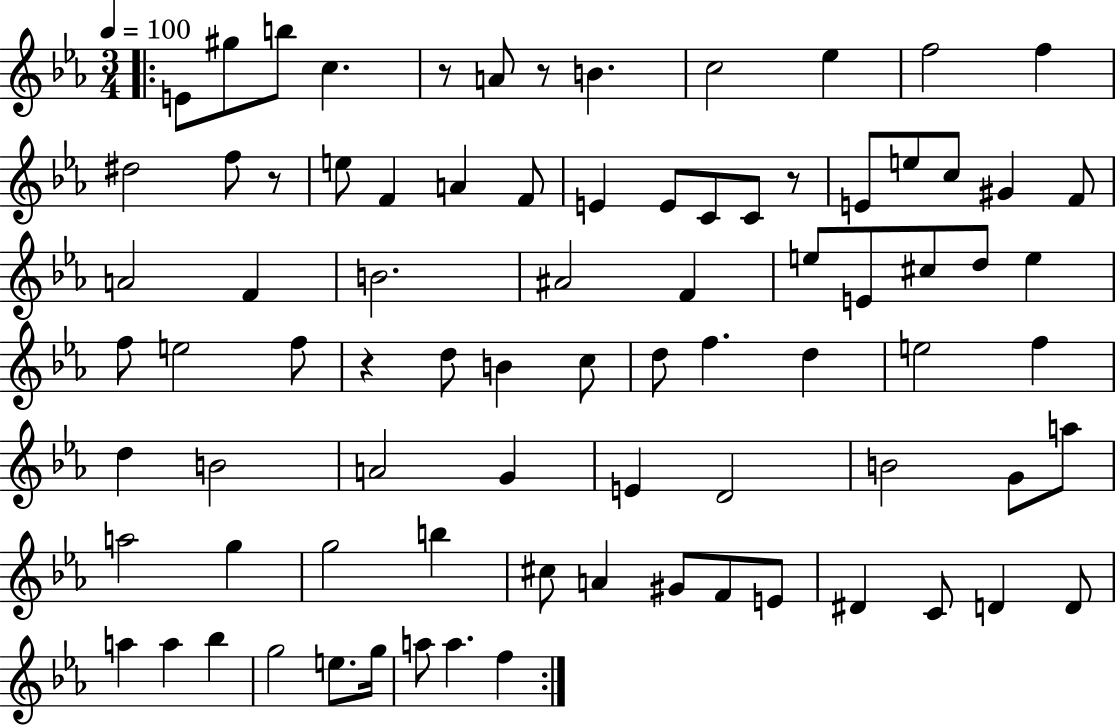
X:1
T:
M:3/4
L:1/8
Q:1/4=100
K:Eb
|: =E ^g =b c3 | z =A z =B3 | c4 e2 | f4 f2 |
^d4 f z | =e F2 =A2 F | =E2 =E C C z | =E =e c ^G2 F |
=A4 F2 | =B6 | ^A4 F2 | =e =E ^c d =e2 |
f =e4 f | z2 d =B2 c | d f3 d2 | =e4 f2 |
d2 =B4 | =A4 G2 | =E2 D4 | =B4 G =a |
=a4 g2 | g4 =b2 | ^c =A2 ^G F =E | ^D2 C =D2 =D |
=a2 =a2 b2 | g4 =e3/2 g/2 | =a =a3 f2 :|